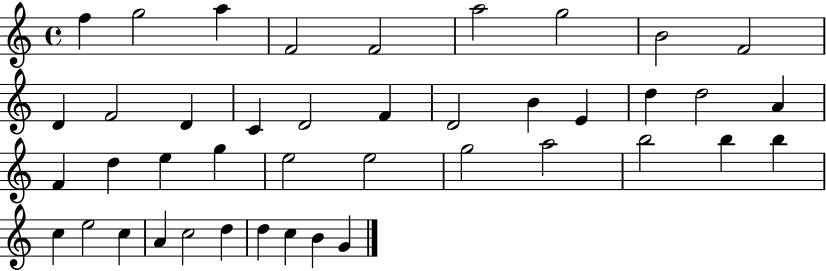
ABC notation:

X:1
T:
M:C
L:1/8
K:C
f2 g4 a2 | F4 F4 | a4 g4 | B4 F4 |
D2 F4 D2 | C2 D4 F2 | D4 B2 E2 | d2 d4 A2 |
F2 d2 e2 g2 | e4 e4 | g4 a4 | b4 b2 b2 |
c2 e4 c2 | A2 c4 d2 | d2 c2 B2 G2 |]